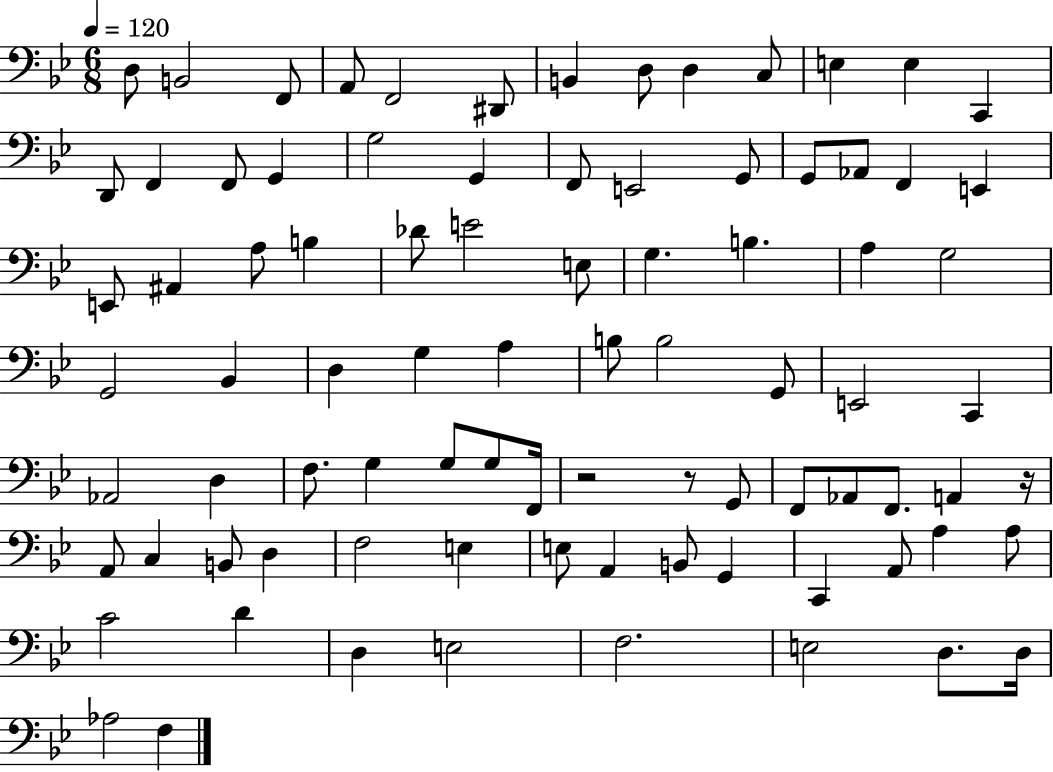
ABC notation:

X:1
T:
M:6/8
L:1/8
Q:1/4=120
K:Bb clef=bass
D, =B,,4 F,, | A,, F,,4 ^D,, | =B,,2 D, D,2 C, | =E,2 =E,2 C,,2 |
D,, F,,2 F,, G,,2 | G,4 G,,2 | F,, =E,,4 G,, | G,, _A,, F,,2 =E,,2 |
=E,, ^A,,2 =A, =B,2 | _D =E4 =E, | G,3 =B,3 | A,2 G,4 |
G,,4 B,,2 | D,2 G,2 A,2 | =B, =B,4 G,, | =E,,4 C,,2 |
_A,,4 D,2 | F,3/2 G,2 G, G, F,,/2 | z4 z G,, | F,, _A,, F,,3/2 =A,,2 z/2 |
A,, C,2 =B,, D,2 | F,4 =E,2 | =E, A,,2 =B,, G,,2 | C,,2 A,, A,2 A, |
C4 D2 | D,2 =E,4 | F,6 | =E,4 D,3/2 D,/2 |
_A,4 F,2 |]